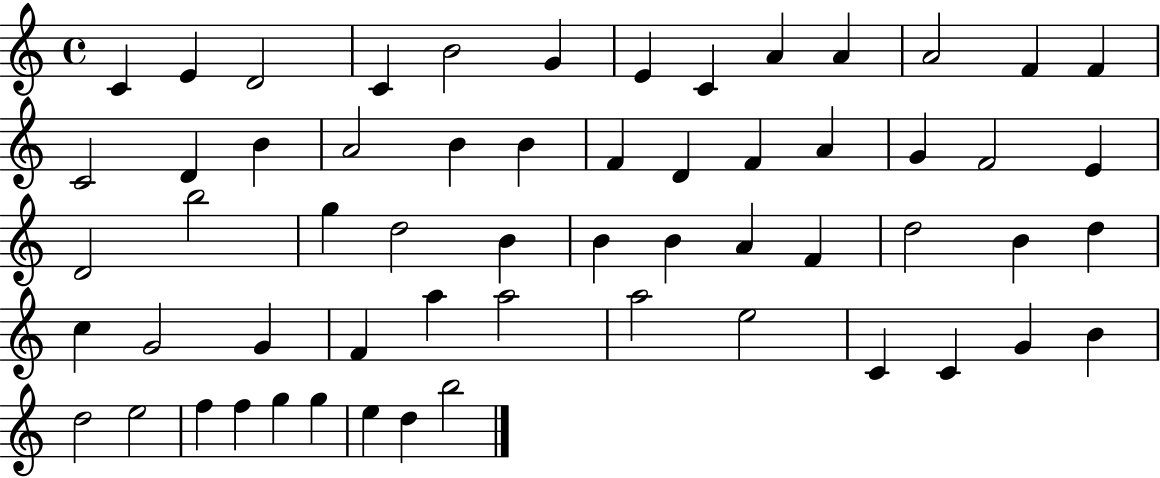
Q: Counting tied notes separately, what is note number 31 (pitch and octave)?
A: B4